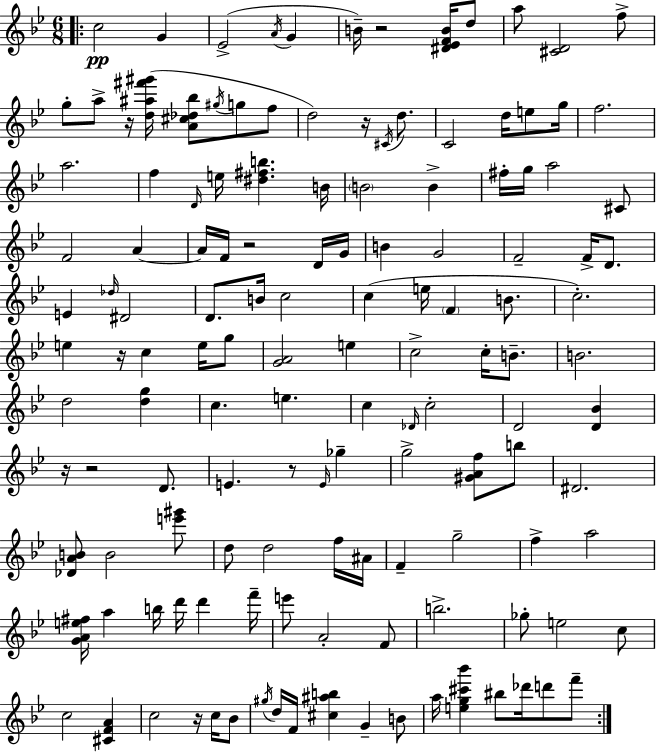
X:1
T:
M:6/8
L:1/8
K:Bb
|: !pp!c4 G2 | (!accent!E4 {/A/2} G2 | !tenuto!=B/2) z4 [^DEF=B]/2 =d | a [^CD]4 !accent!f |
.g !accent!a z/2 ([d^a^f'^g']/2 [=A^c_db] {/^g/2} =g =f | d4) z/2 {/^C/2} d3/2 | C4 d/2 =e g/2 | f6 |
a6 | f2 {D/2} =e/2 [^d^f=b]3 =B/2 | =B4 !accent!=B2 | .^f/2 g/2 a4 ^C |
F4 A2- | A/2 F/2 z4 D/2 G/2 | =B2 G4 | !tenuto!F4 !accent!F/2 D3/2 |
=E2 {_d/2} ^D4 | D3/2 =B/2 c4 | (c2 =e/2 F2 =B3/2 | .c6) |
=e2 z/2 c2 =e/2 g | [GA]4 =e2 | !accent!c4 .c/2 !tenuto!=B3/2 | =B6 |
d4 [dg]2 | c3 =e3 | c2 {_D/2} .c4 | D4 [DB]2 |
z/2 z4 D3/2 | =E3 z {=E/2} !tenuto!_g2 | !accent!g4 [^GAf] =b | ^D6 |
[_DA=B] =B4 [=e'^g'] | d d4 f/2 ^A/2 | !tenuto!F2 !tenuto!g4 | !accent!f2 a4 |
[GA=e^f]/2 a2 =b/2 d'/2 d'2 !tenuto!=f'/2 | =e' .A4 F | !accent!=b6 | ._g =e4 c |
c4 [^CFA]2 | c4 z/2 c/2 B | {/^g/2} d/2 F/2 [^c^a=b]2 !tenuto!=G2 =B | a/2 [=eg^c'b']2 ^b _d'/2 =d' !tenuto!f' :|